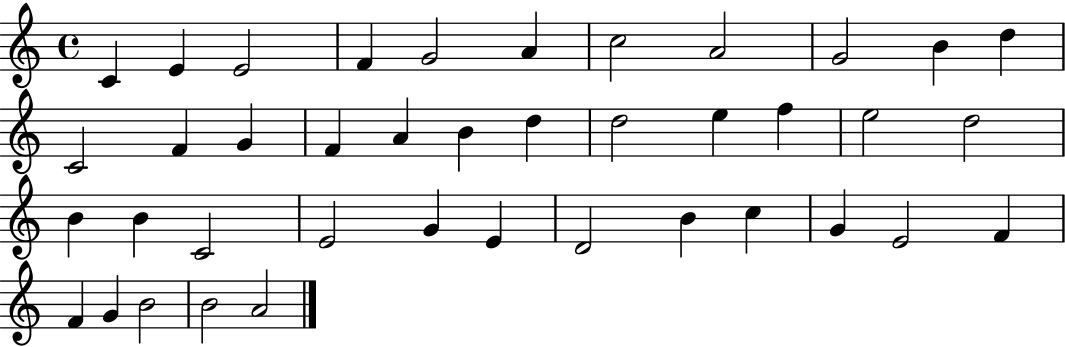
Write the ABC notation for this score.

X:1
T:
M:C
L:1/8
K:C
C2 E2 E4 | F2 G4 A2 | c4 A4 | G4 B2 d2 |
C4 F2 G2 | F2 A2 B2 d2 | d4 e2 f2 | e4 d4 |
B2 B2 C4 | E4 G2 E2 | D4 B2 c2 | G2 E4 F2 |
F2 G2 B4 | B4 A4 |]